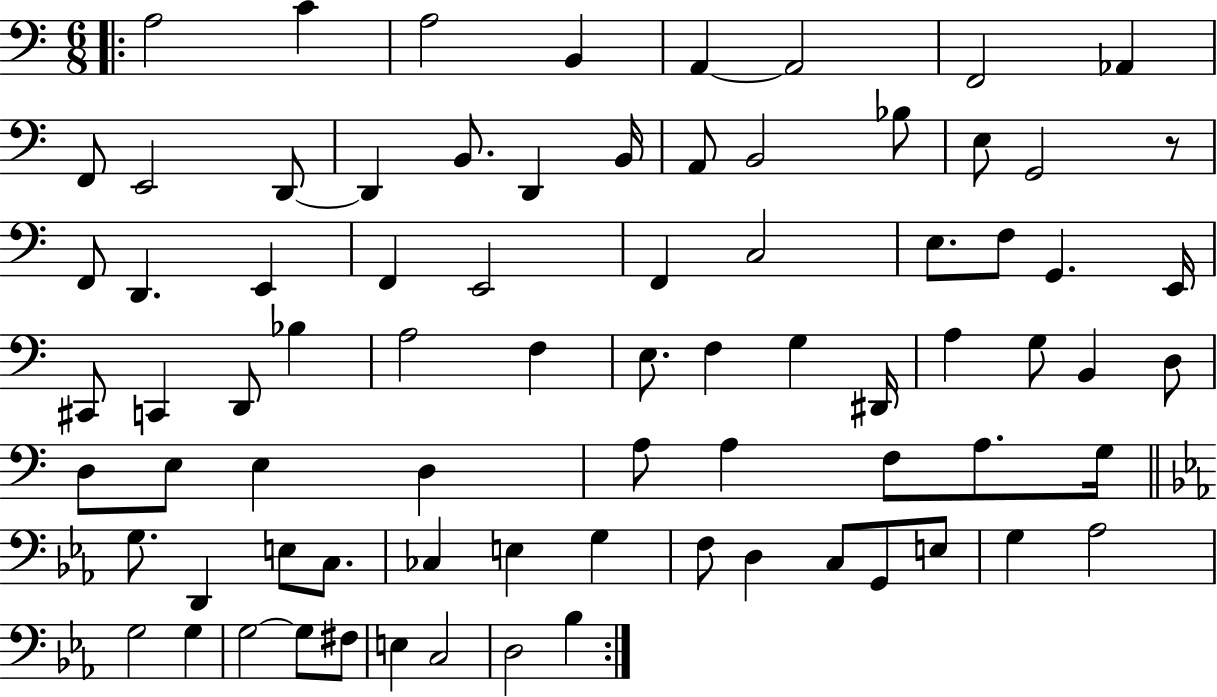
{
  \clef bass
  \numericTimeSignature
  \time 6/8
  \key c \major
  \repeat volta 2 { \bar ".|:" a2 c'4 | a2 b,4 | a,4~ a,2 | f,2 aes,4 | \break f,8 e,2 d,8~ | d,4 b,8. d,4 b,16 | a,8 b,2 bes8 | e8 g,2 r8 | \break f,8 d,4. e,4 | f,4 e,2 | f,4 c2 | e8. f8 g,4. e,16 | \break cis,8 c,4 d,8 bes4 | a2 f4 | e8. f4 g4 dis,16 | a4 g8 b,4 d8 | \break d8 e8 e4 d4 | a8 a4 f8 a8. g16 | \bar "||" \break \key ees \major g8. d,4 e8 c8. | ces4 e4 g4 | f8 d4 c8 g,8 e8 | g4 aes2 | \break g2 g4 | g2~ g8 fis8 | e4 c2 | d2 bes4 | \break }
}